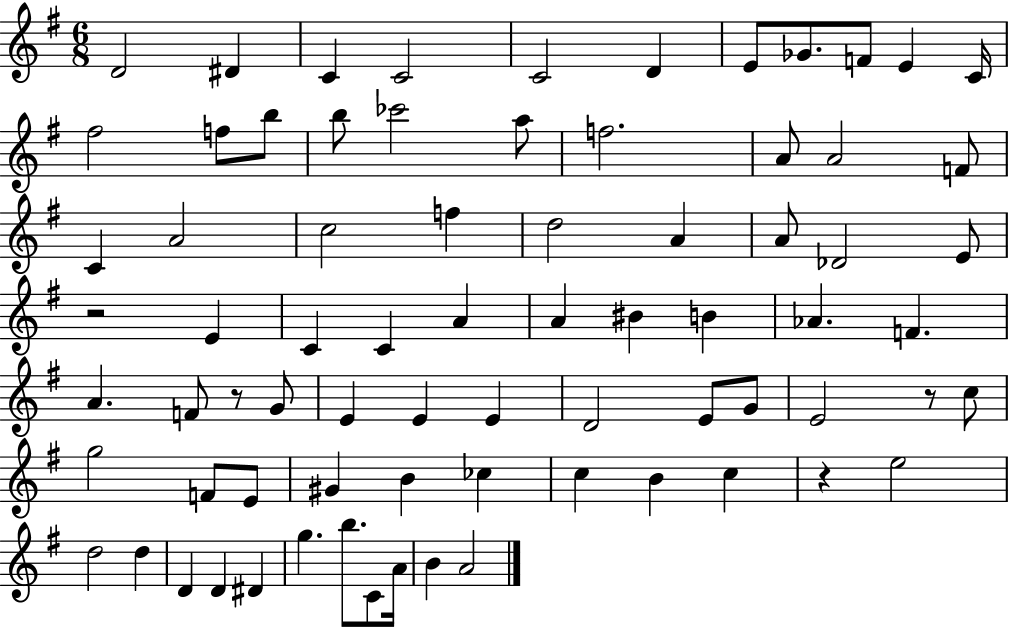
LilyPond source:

{
  \clef treble
  \numericTimeSignature
  \time 6/8
  \key g \major
  d'2 dis'4 | c'4 c'2 | c'2 d'4 | e'8 ges'8. f'8 e'4 c'16 | \break fis''2 f''8 b''8 | b''8 ces'''2 a''8 | f''2. | a'8 a'2 f'8 | \break c'4 a'2 | c''2 f''4 | d''2 a'4 | a'8 des'2 e'8 | \break r2 e'4 | c'4 c'4 a'4 | a'4 bis'4 b'4 | aes'4. f'4. | \break a'4. f'8 r8 g'8 | e'4 e'4 e'4 | d'2 e'8 g'8 | e'2 r8 c''8 | \break g''2 f'8 e'8 | gis'4 b'4 ces''4 | c''4 b'4 c''4 | r4 e''2 | \break d''2 d''4 | d'4 d'4 dis'4 | g''4. b''8. c'8 a'16 | b'4 a'2 | \break \bar "|."
}